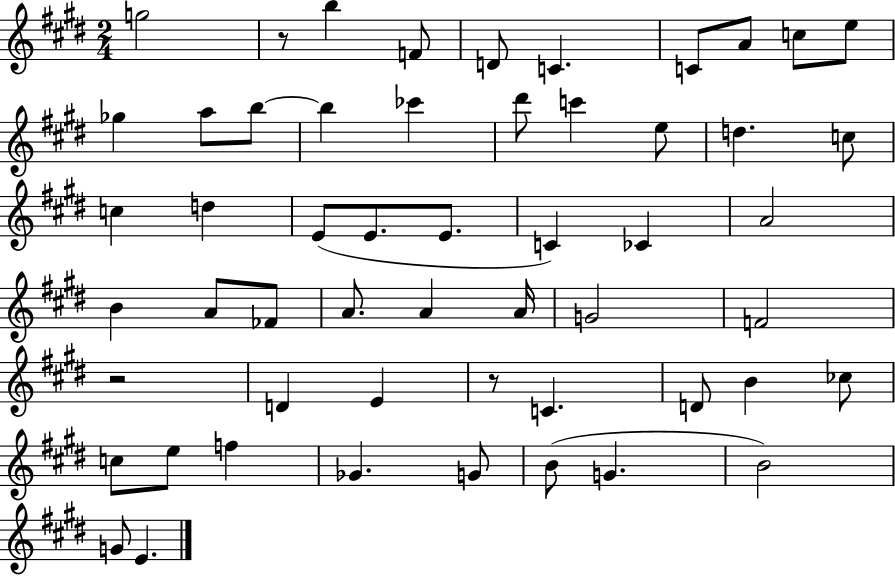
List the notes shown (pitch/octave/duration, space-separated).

G5/h R/e B5/q F4/e D4/e C4/q. C4/e A4/e C5/e E5/e Gb5/q A5/e B5/e B5/q Cb6/q D#6/e C6/q E5/e D5/q. C5/e C5/q D5/q E4/e E4/e. E4/e. C4/q Cb4/q A4/h B4/q A4/e Fb4/e A4/e. A4/q A4/s G4/h F4/h R/h D4/q E4/q R/e C4/q. D4/e B4/q Cb5/e C5/e E5/e F5/q Gb4/q. G4/e B4/e G4/q. B4/h G4/e E4/q.